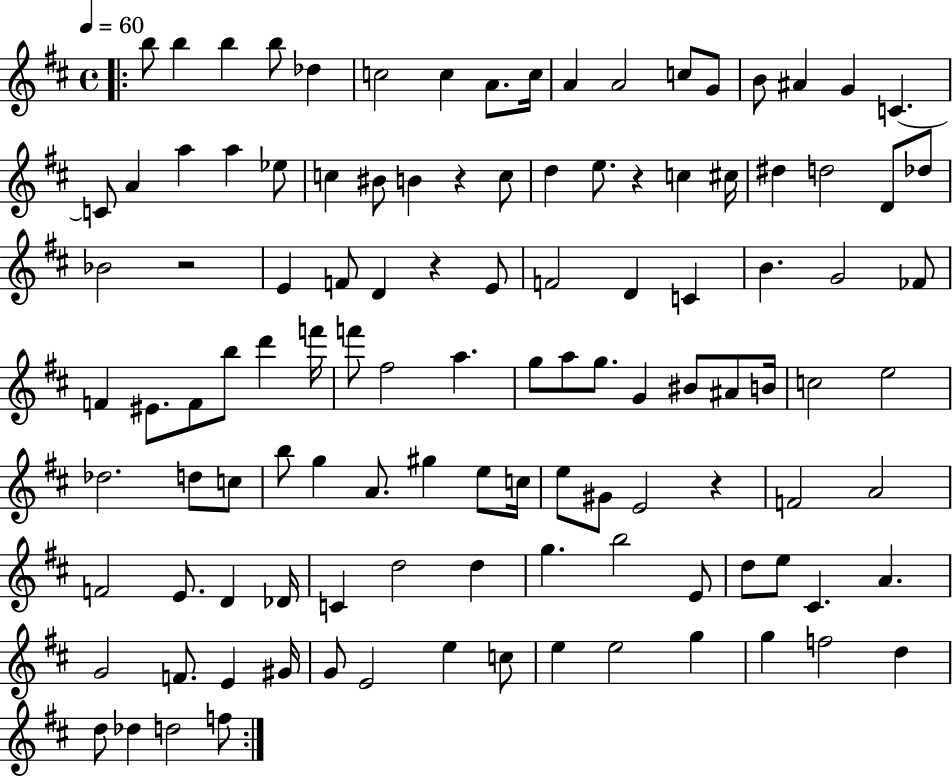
B5/e B5/q B5/q B5/e Db5/q C5/h C5/q A4/e. C5/s A4/q A4/h C5/e G4/e B4/e A#4/q G4/q C4/q. C4/e A4/q A5/q A5/q Eb5/e C5/q B#4/e B4/q R/q C5/e D5/q E5/e. R/q C5/q C#5/s D#5/q D5/h D4/e Db5/e Bb4/h R/h E4/q F4/e D4/q R/q E4/e F4/h D4/q C4/q B4/q. G4/h Fb4/e F4/q E#4/e. F4/e B5/e D6/q F6/s F6/e F#5/h A5/q. G5/e A5/e G5/e. G4/q B#4/e A#4/e B4/s C5/h E5/h Db5/h. D5/e C5/e B5/e G5/q A4/e. G#5/q E5/e C5/s E5/e G#4/e E4/h R/q F4/h A4/h F4/h E4/e. D4/q Db4/s C4/q D5/h D5/q G5/q. B5/h E4/e D5/e E5/e C#4/q. A4/q. G4/h F4/e. E4/q G#4/s G4/e E4/h E5/q C5/e E5/q E5/h G5/q G5/q F5/h D5/q D5/e Db5/q D5/h F5/e